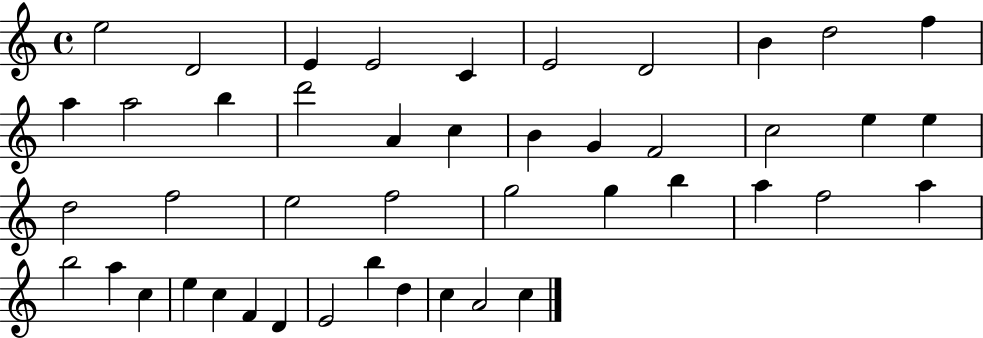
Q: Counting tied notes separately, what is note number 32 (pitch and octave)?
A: A5